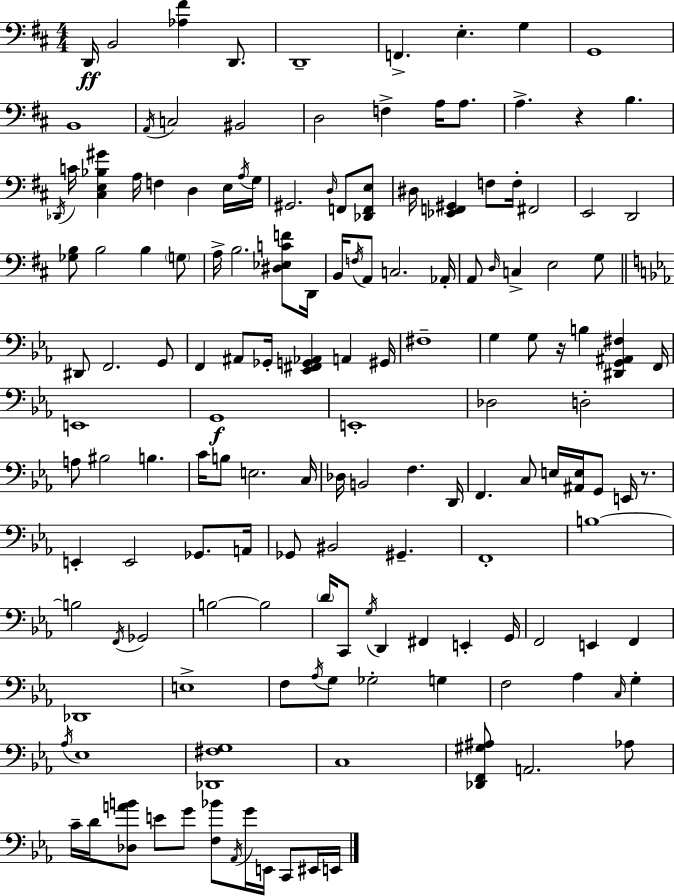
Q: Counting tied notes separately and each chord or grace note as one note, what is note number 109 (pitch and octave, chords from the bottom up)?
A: D4